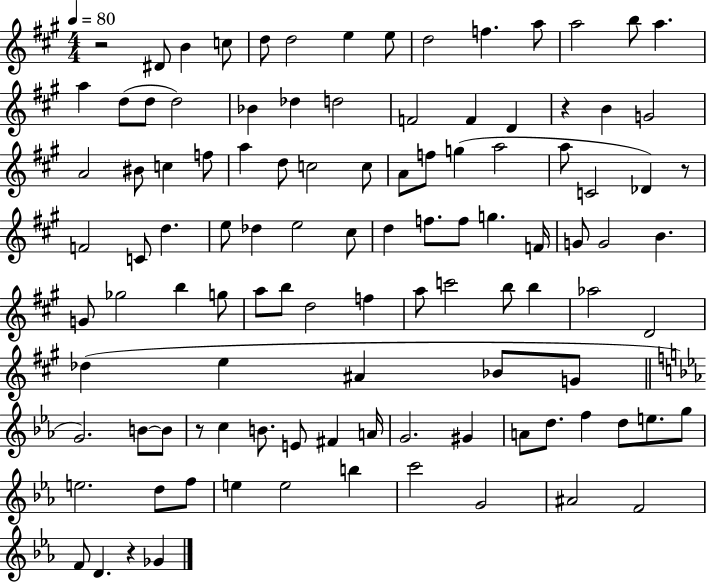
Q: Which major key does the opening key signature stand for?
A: A major